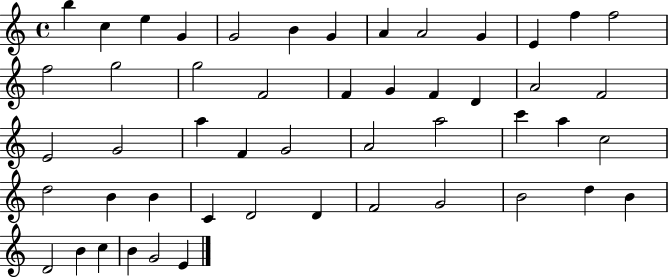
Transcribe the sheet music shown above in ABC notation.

X:1
T:
M:C
L:1/8
K:C
b2 c2 e2 G2 | G4 B2 G2 | A2 A4 G2 | E2 f2 f4 |
f4 g4 | g4 F4 | F2 G2 F2 D2 | A4 F4 |
E4 G4 | a2 F2 G4 | A4 a4 | c'2 a2 c4 |
d4 B2 B2 | C2 D4 D2 | F4 G4 | B4 d2 B2 |
D4 B2 c2 | B2 G4 E2 |]